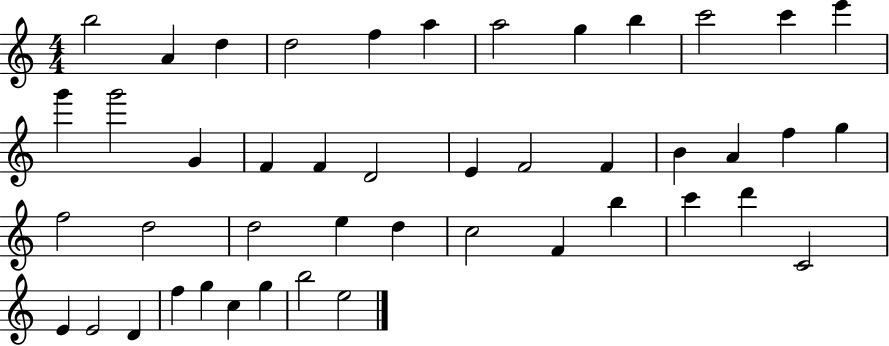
X:1
T:
M:4/4
L:1/8
K:C
b4 A2 d2 | d4 f2 a2 | a4 g2 b2 | c'4 c'2 e'2 |
g'2 g'4 G2 | F2 F2 D4 | E2 F4 F2 | B2 A2 f2 g2 |
f4 d4 | d4 e2 d2 | c4 F2 b2 | c'2 d'2 C4 |
E2 E4 D2 | f2 g2 c2 g2 | b4 e4 |]